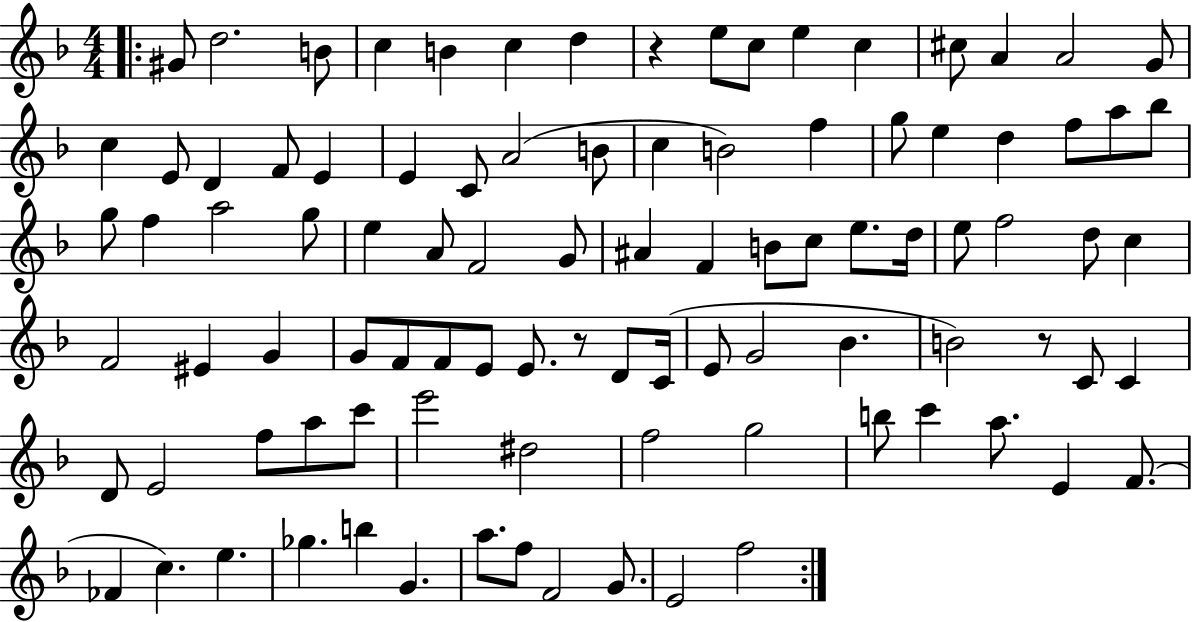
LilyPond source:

{
  \clef treble
  \numericTimeSignature
  \time 4/4
  \key f \major
  \repeat volta 2 { \bar ".|:" gis'8 d''2. b'8 | c''4 b'4 c''4 d''4 | r4 e''8 c''8 e''4 c''4 | cis''8 a'4 a'2 g'8 | \break c''4 e'8 d'4 f'8 e'4 | e'4 c'8 a'2( b'8 | c''4 b'2) f''4 | g''8 e''4 d''4 f''8 a''8 bes''8 | \break g''8 f''4 a''2 g''8 | e''4 a'8 f'2 g'8 | ais'4 f'4 b'8 c''8 e''8. d''16 | e''8 f''2 d''8 c''4 | \break f'2 eis'4 g'4 | g'8 f'8 f'8 e'8 e'8. r8 d'8 c'16( | e'8 g'2 bes'4. | b'2) r8 c'8 c'4 | \break d'8 e'2 f''8 a''8 c'''8 | e'''2 dis''2 | f''2 g''2 | b''8 c'''4 a''8. e'4 f'8.( | \break fes'4 c''4.) e''4. | ges''4. b''4 g'4. | a''8. f''8 f'2 g'8. | e'2 f''2 | \break }
}